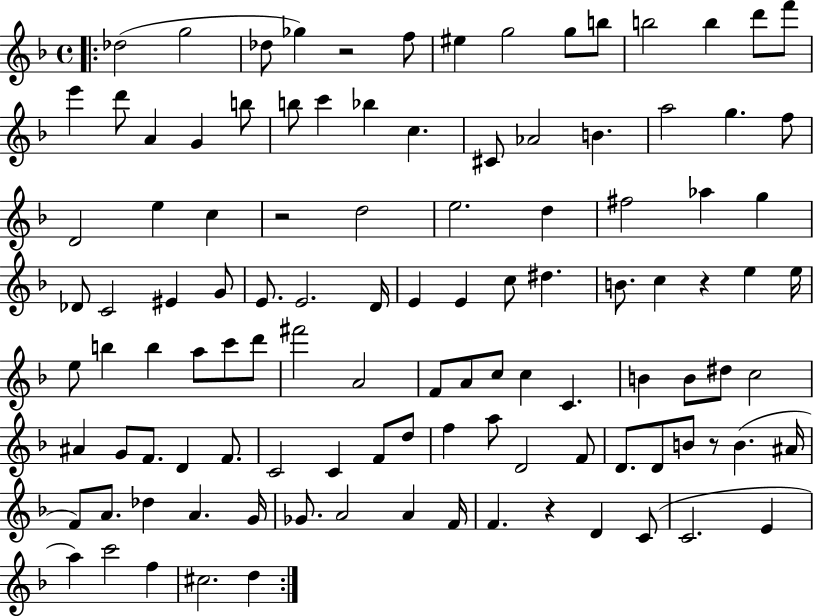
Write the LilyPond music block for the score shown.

{
  \clef treble
  \time 4/4
  \defaultTimeSignature
  \key f \major
  \repeat volta 2 { \bar ".|:" des''2( g''2 | des''8 ges''4) r2 f''8 | eis''4 g''2 g''8 b''8 | b''2 b''4 d'''8 f'''8 | \break e'''4 d'''8 a'4 g'4 b''8 | b''8 c'''4 bes''4 c''4. | cis'8 aes'2 b'4. | a''2 g''4. f''8 | \break d'2 e''4 c''4 | r2 d''2 | e''2. d''4 | fis''2 aes''4 g''4 | \break des'8 c'2 eis'4 g'8 | e'8. e'2. d'16 | e'4 e'4 c''8 dis''4. | b'8. c''4 r4 e''4 e''16 | \break e''8 b''4 b''4 a''8 c'''8 d'''8 | fis'''2 a'2 | f'8 a'8 c''8 c''4 c'4. | b'4 b'8 dis''8 c''2 | \break ais'4 g'8 f'8. d'4 f'8. | c'2 c'4 f'8 d''8 | f''4 a''8 d'2 f'8 | d'8. d'8 b'8 r8 b'4.( ais'16 | \break f'8) a'8. des''4 a'4. g'16 | ges'8. a'2 a'4 f'16 | f'4. r4 d'4 c'8( | c'2. e'4 | \break a''4) c'''2 f''4 | cis''2. d''4 | }
}